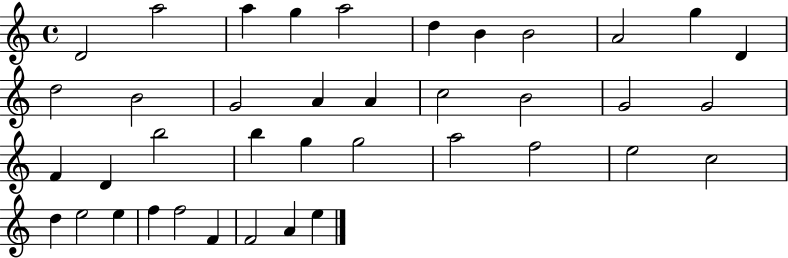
X:1
T:
M:C
L:1/8
K:C
D4 a4 | a2 g2 a4 | d2 B2 B4 | A4 g2 D2 |
d4 B4 | G4 A2 A2 | c4 B4 | G4 G4 |
F2 D2 b4 | b2 g2 g4 | a4 f4 | e4 c4 |
d2 e4 e2 | f2 f4 F2 | F4 A2 e2 |]